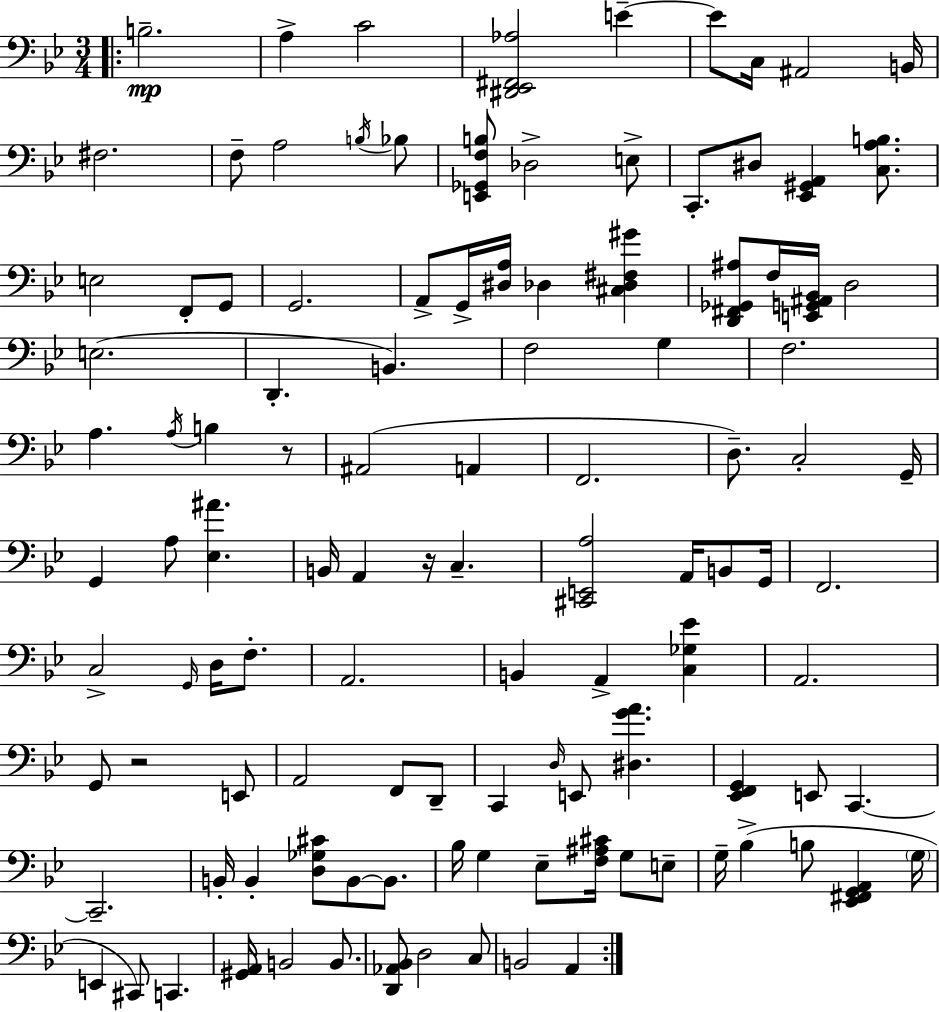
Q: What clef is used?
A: bass